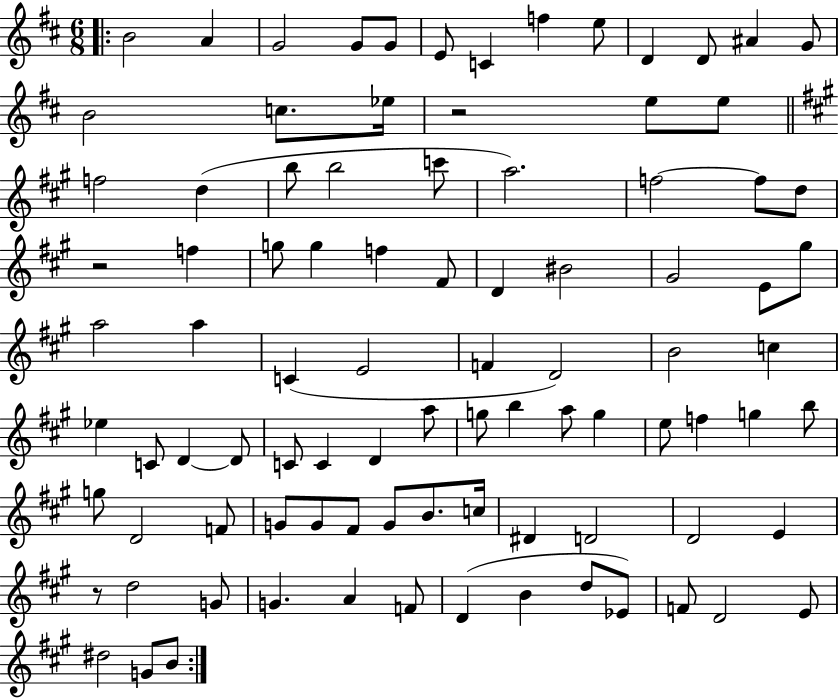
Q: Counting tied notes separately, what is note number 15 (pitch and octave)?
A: C5